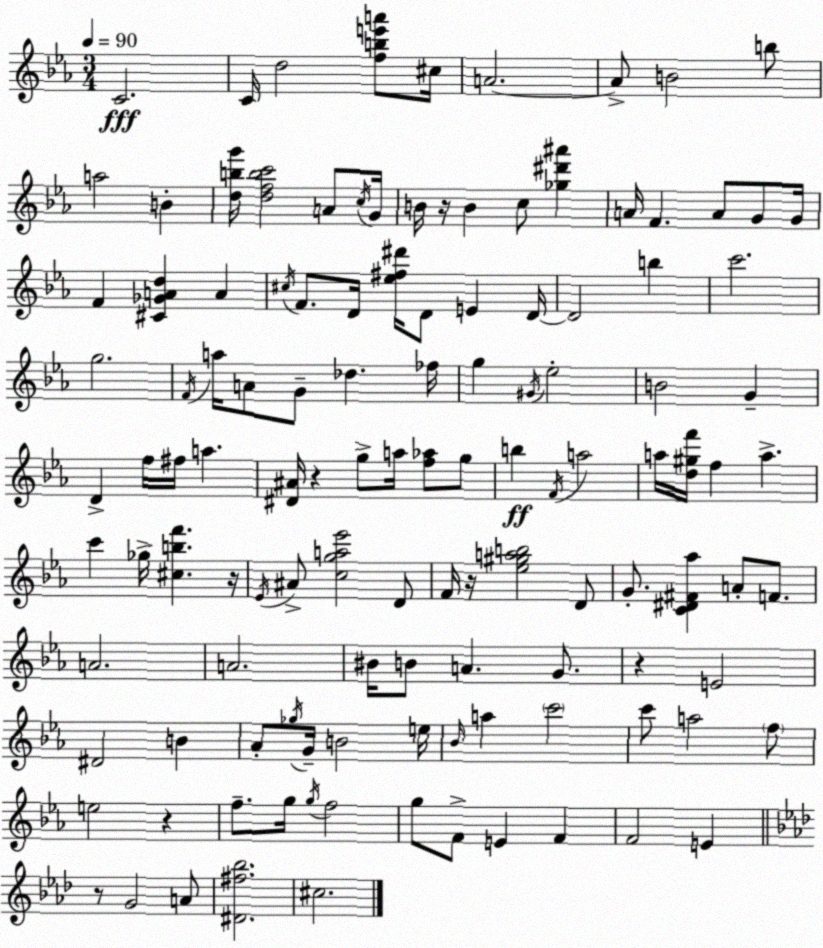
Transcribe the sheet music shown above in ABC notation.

X:1
T:
M:3/4
L:1/8
Q:1/4=90
K:Eb
!fff!C6 | C/2 d4 [f=b=e'=a'] ^c/2 | =A6- | !accent!=A =B4 =b |
=a4 .=B2 | [d=bg']/2 [df=bc']4 =A {/c/2} G/2 | =B/2 z/2 =B2 c [_g^d'^a']2 | =A/2 F3 =A G G/2 |
F2 [^C_G=Ad]2 =A2 | {/^c/2} F3/2 D/2 [e^f^d']/2 =D =E2 =D/2- | D4 =b2 | c'6 |
g6 | {/F/2} =a/2 =A !tenuto!G _d3 _f/2 | g2 {/^G/2} .e4 | =B4 !tenuto!G2 |
!accent!D2 f/2 ^f/2 =a3 | [^D^A]/2 z2 !accent!g =a/2 [f_a] g | !ff!=b2 {/F/2} =a4 | =a/2 [d^gf']/2 f2 !accent!=a3 |
c'2 !accent!_g/2 [^c=bf']3 z/2 | {/E/2} !accent!^A [cg=ae']4 D | F/2 z/2 [e^g=a=b]4 D | .G3/2 [C^D^Fa]2 .=A =F3/2 |
=A6 | =A6 | ^B/2 =B =A3 G3/2 | z2 =E4 |
^D4 =B2 | .A {/_g/2} !tenuto!=G/2 =B4 =e/2 | {B/2} =a2 c'4 | c' =a4 f |
=e4 z2 | !tenuto!f3/2 g/2 {/g/2} f4 | g !accent!F =E2 F2 | F4 =E2 ||
K:Ab
z G4 =A | [^D^fb]6 | ^c6 |]